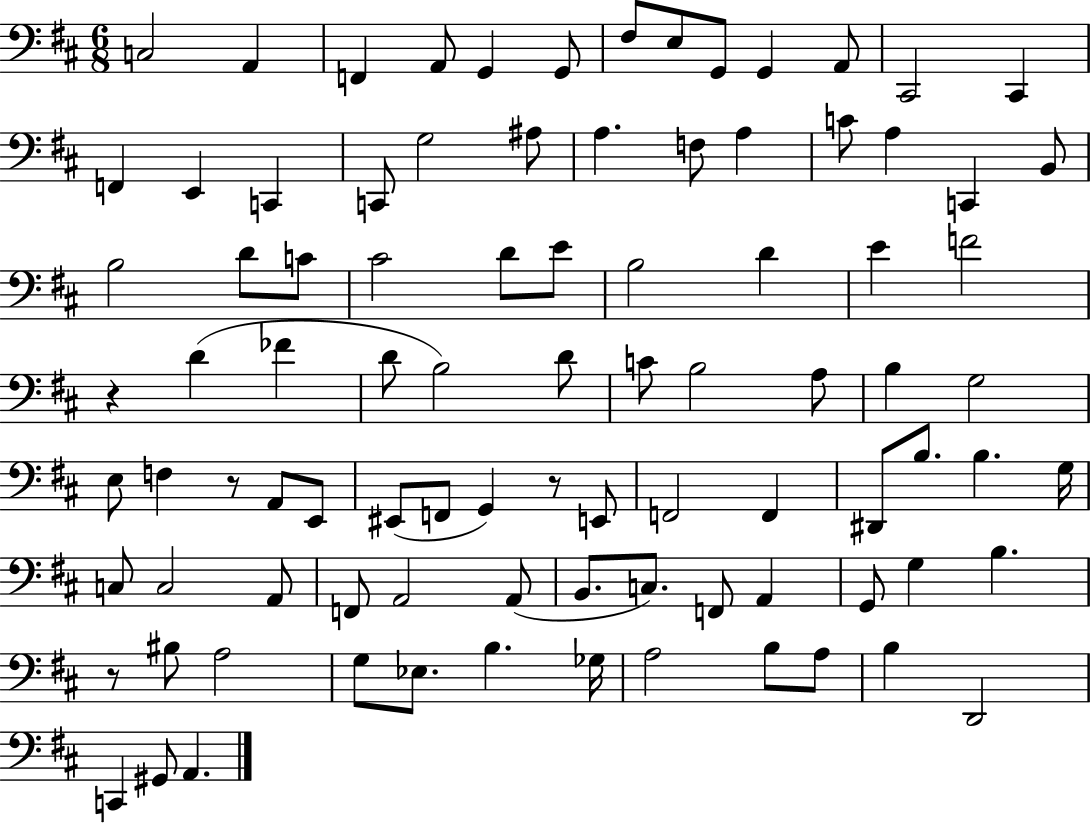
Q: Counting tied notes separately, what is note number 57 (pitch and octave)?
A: D#2